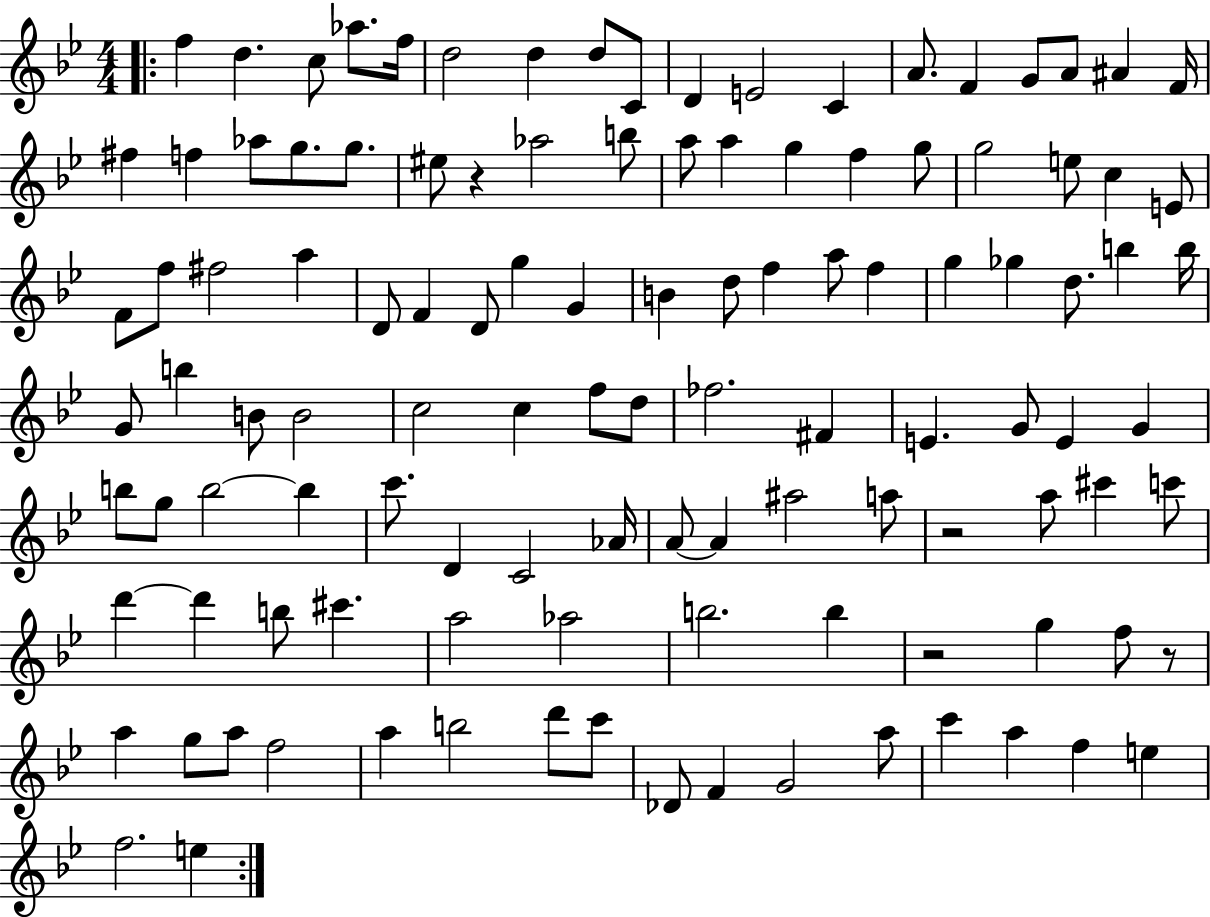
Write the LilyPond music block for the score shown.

{
  \clef treble
  \numericTimeSignature
  \time 4/4
  \key bes \major
  \repeat volta 2 { \bar ".|:" f''4 d''4. c''8 aes''8. f''16 | d''2 d''4 d''8 c'8 | d'4 e'2 c'4 | a'8. f'4 g'8 a'8 ais'4 f'16 | \break fis''4 f''4 aes''8 g''8. g''8. | eis''8 r4 aes''2 b''8 | a''8 a''4 g''4 f''4 g''8 | g''2 e''8 c''4 e'8 | \break f'8 f''8 fis''2 a''4 | d'8 f'4 d'8 g''4 g'4 | b'4 d''8 f''4 a''8 f''4 | g''4 ges''4 d''8. b''4 b''16 | \break g'8 b''4 b'8 b'2 | c''2 c''4 f''8 d''8 | fes''2. fis'4 | e'4. g'8 e'4 g'4 | \break b''8 g''8 b''2~ b''4 | c'''8. d'4 c'2 aes'16 | a'8~ a'4 ais''2 a''8 | r2 a''8 cis'''4 c'''8 | \break d'''4~ d'''4 b''8 cis'''4. | a''2 aes''2 | b''2. b''4 | r2 g''4 f''8 r8 | \break a''4 g''8 a''8 f''2 | a''4 b''2 d'''8 c'''8 | des'8 f'4 g'2 a''8 | c'''4 a''4 f''4 e''4 | \break f''2. e''4 | }
}